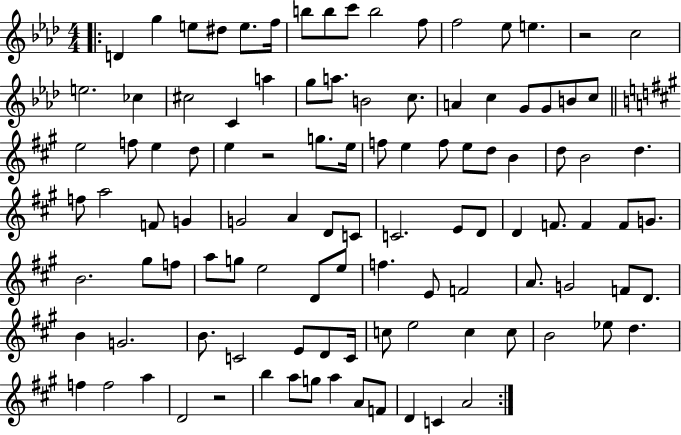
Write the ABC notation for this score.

X:1
T:
M:4/4
L:1/8
K:Ab
|: =D2 g2 =e ^d =e3/2 f/2 | =b =b c' =b4 f | f4 e =e3 | z4 c4 |
=e6 _c2 | ^c4 =C2 =a2 | g =a3/2 =B4 c3/2 | =A2 c2 G G =B c ||
K:A
e4 =f e2 d | e2 z4 =g3/2 e/2 | =f e2 =f e d B2 | d B4 d3 |
=f a4 =F =G2 | =G4 A2 D =C | =C6 E D | D2 =F3/2 =F2 =F =G3/2 |
B6 g =f | a =g e4 D e | =f3 E =F4 | A3/2 =G4 =F D3/2 |
B2 =G6 | B3/2 =C4 E D =C/2 | =c e4 =c2 =c | B4 _e d3 |
=f2 =f4 a2 | D4 z4 | b2 a =g a2 A =F | D2 =C2 A4 :|